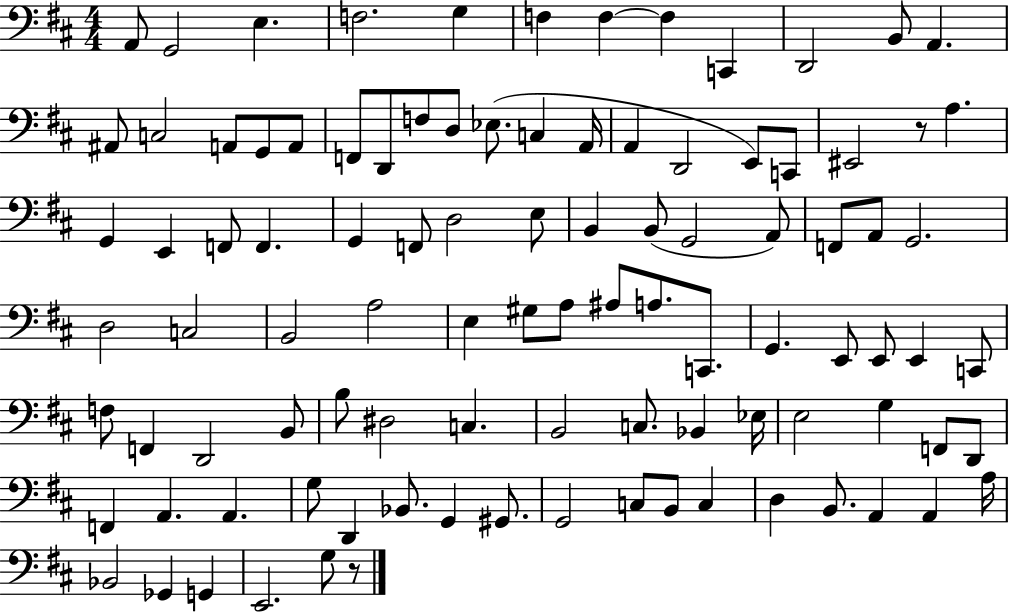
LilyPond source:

{
  \clef bass
  \numericTimeSignature
  \time 4/4
  \key d \major
  a,8 g,2 e4. | f2. g4 | f4 f4~ f4 c,4 | d,2 b,8 a,4. | \break ais,8 c2 a,8 g,8 a,8 | f,8 d,8 f8 d8 ees8.( c4 a,16 | a,4 d,2 e,8) c,8 | eis,2 r8 a4. | \break g,4 e,4 f,8 f,4. | g,4 f,8 d2 e8 | b,4 b,8( g,2 a,8) | f,8 a,8 g,2. | \break d2 c2 | b,2 a2 | e4 gis8 a8 ais8 a8. c,8. | g,4. e,8 e,8 e,4 c,8 | \break f8 f,4 d,2 b,8 | b8 dis2 c4. | b,2 c8. bes,4 ees16 | e2 g4 f,8 d,8 | \break f,4 a,4. a,4. | g8 d,4 bes,8. g,4 gis,8. | g,2 c8 b,8 c4 | d4 b,8. a,4 a,4 a16 | \break bes,2 ges,4 g,4 | e,2. g8 r8 | \bar "|."
}